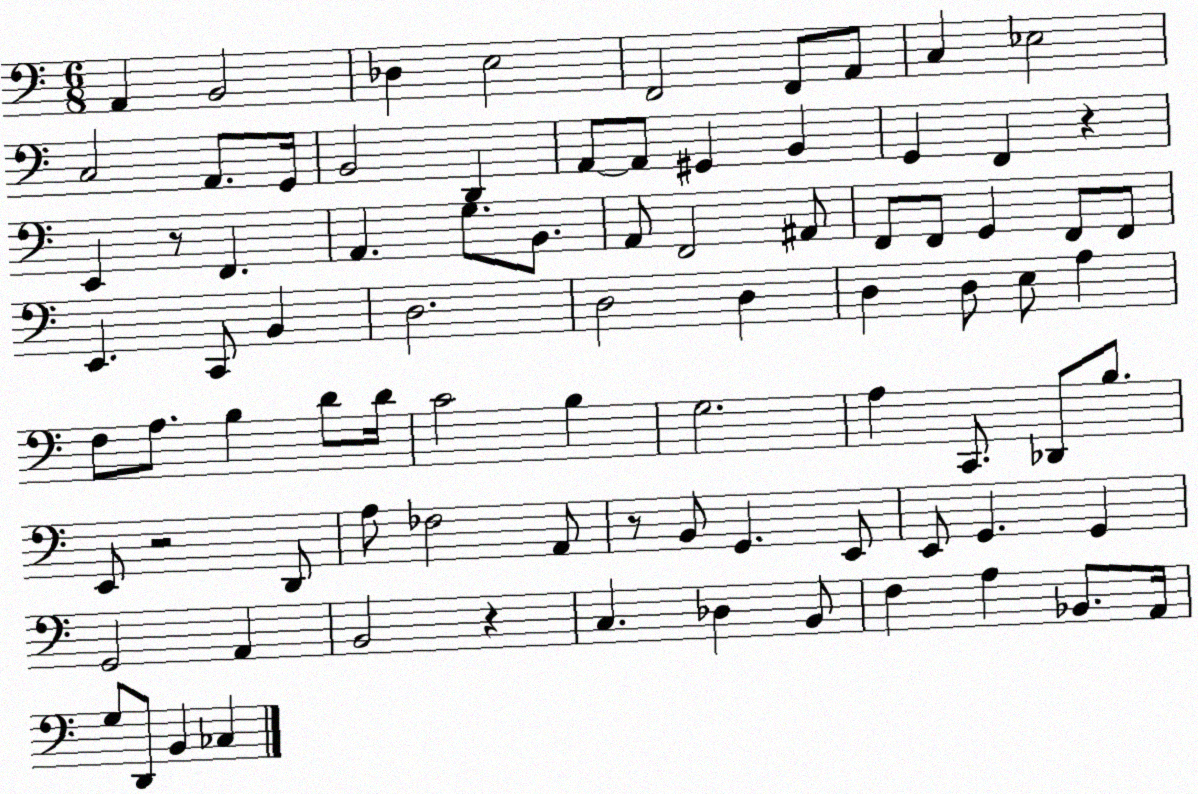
X:1
T:
M:6/8
L:1/8
K:C clef=bass
A,,2 B,,4 | _D,2 E,4 | F,,4 F,, A,, | C,2 _E,4 |
C,4 A,,3/2 G,,/2 | B,,4 D,,2 | A,,- A,, ^G,,2 B,,2 | G,,2 F,,2 z2 |
E,,2 z F,,3 | A,,3 G,3/2 B,,3/2 | A,, F,,4 ^A,, | F,, F,, G,,2 F,, F,, |
E,,3 C,, B,,2 | D,6 | D,4 D,2 | D,2 D, E, A,2 |
F, A,3/2 B,2 D D/2 | C4 B,2 | G,6 | A,2 C,,3/2 _D,, B,3/2 |
E,, z4 D,, | A, _F,4 A,, | z B,, G,,3 E,, | E,, G,,3 G,,2 |
G,,4 A,,2 | B,,4 z2 | C,3 _D,2 B,, | F,2 A,2 _B,,3/2 A,,/2 |
G, D,, B,,2 _C,2 |]